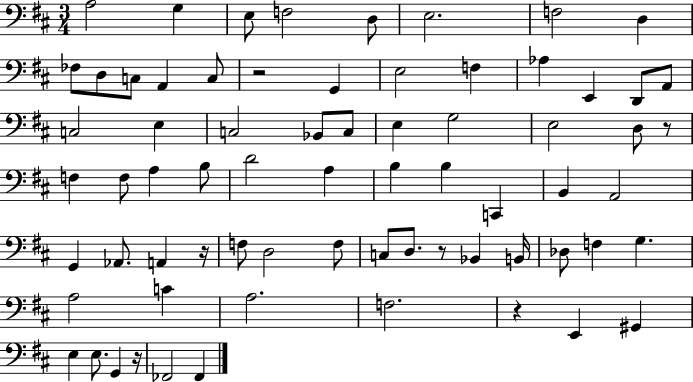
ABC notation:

X:1
T:
M:3/4
L:1/8
K:D clef=bass
A,4 G,2 | E, =F,4 D, | E,6 | =F,4 D,2 |
_F, D, =C, A,,2 =C, | z4 G,,2 | E,4 =F,2 | _A,2 E,,2 D,, =A,, |
=C,4 E,2 | =C,4 _B,, =C, | E,2 G,4 | E,4 D, z |
=F,2 =F, A,2 B, | D4 A,2 | B,2 B,2 =C,,2 | B,,2 A,,4 |
G,,2 _A,,3/2 =A,,2 z/2 | =F, D,4 =F, | =C, D,3/2 z _B,,2 =B,,/2 | _D, =F,2 G,3 |
A,4 =C2 | A,6 | =F,6 | z2 E,,2 ^G,,2 |
E,2 E,3/2 G,,2 z/2 | _F,,4 _F,,2 |]